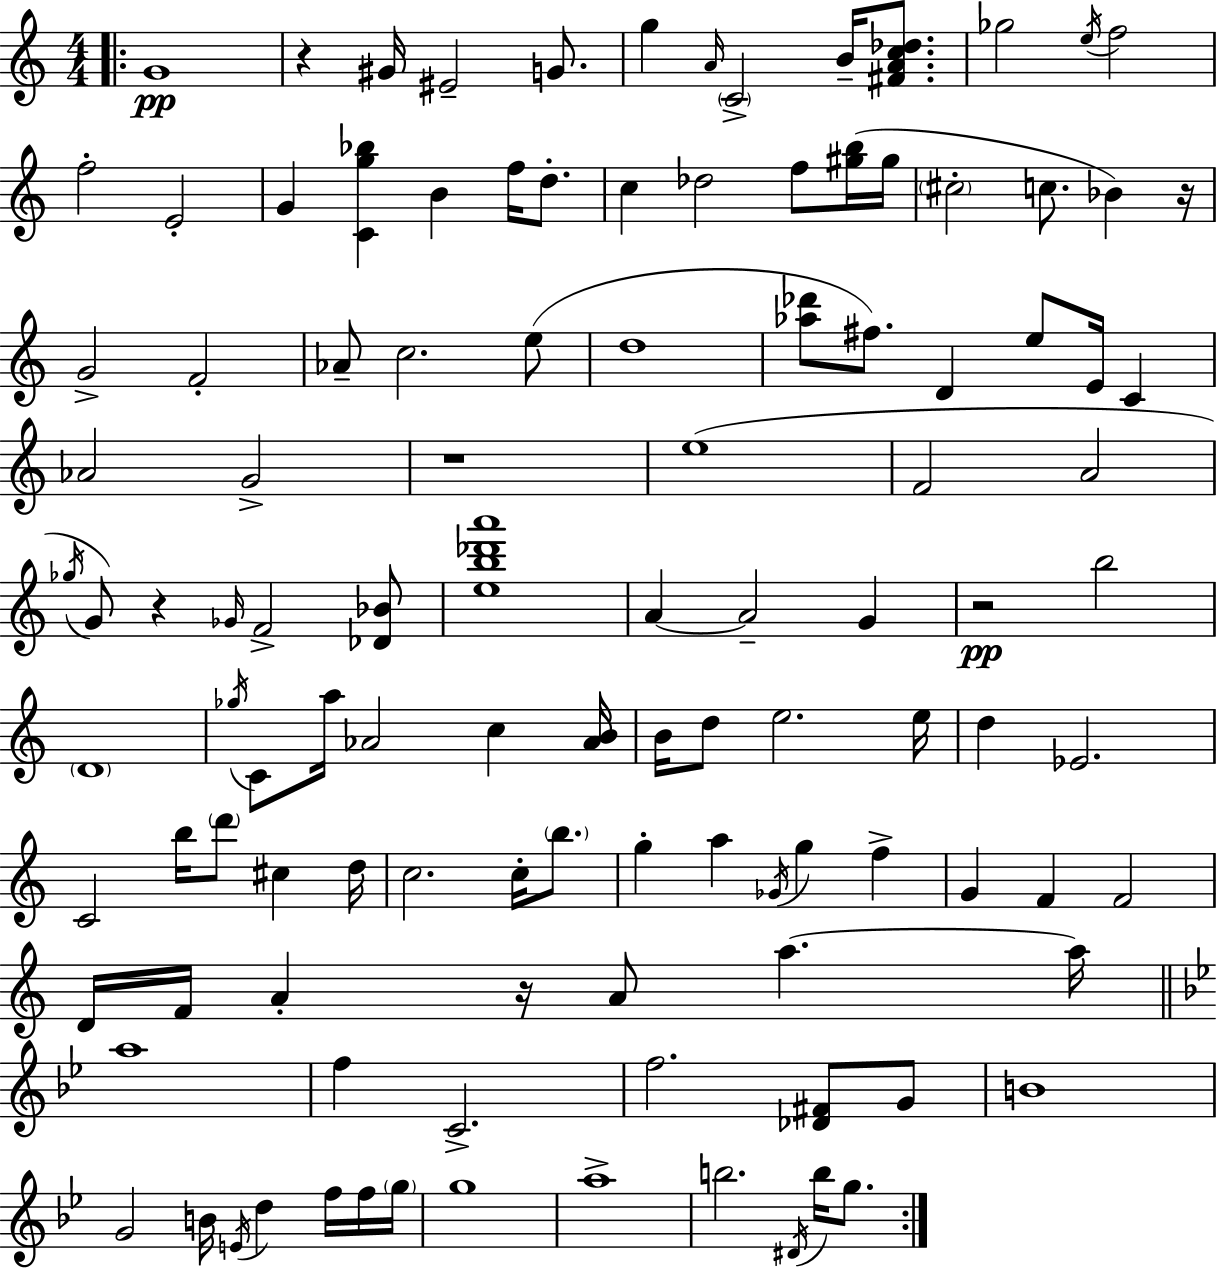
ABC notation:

X:1
T:
M:4/4
L:1/8
K:Am
|: !pp!G8 | z2 ^G/2 !tenuto!^E4 =G3/2 | g2 {A/2} !accent!C4 !tenuto!B/2 [^FAc_d]3/2 | _g4 {/e/2} f4 |
.f4 .E4 | G2 [Cg_b]2 =B2 f/2 .d3/2 | c2 _d4 f ([^gb]/2 ^g/2 | .^c4 =c3/2 _B2) z/2 |
!accent!G4 .F4 | !tenuto!_A c6 (e | d8 | [_a_d'] ^f3/2) =D2 e E/2 C2 |
_A4 !accent!G4 | z8 | (e8 | F4 A4 |
{/_g/2} =G) z2 {_G/2} !accent!F4 [_D_B] | [eb_d'a']8 | A2- !tenuto!A4 G2 | !pp!z4 b4 |
D8 | {/_g/2} C a/2 _A4 c2 [_AB]/2 | B/2 d e6 e/2 | d2 _E6 |
C4 b/2 d' ^c2 d/2 | c6 .c/2 b3/2 | .g2 a2 {/_G/2} =g2 !accent!f2 | G2 F2 F4 |
D/2 F/2 .A2 z/2 A a3- a/2 ||
K:Bb
a8 | f2 !accent!C6 | f6 [_D^F] G | =B8 |
G4 =B/2 {/=E/2} d2 f/2 f/2 g/2 | g8 | !accent!a8 | =b6 {/^D/2} =b/2 g3/2 :|